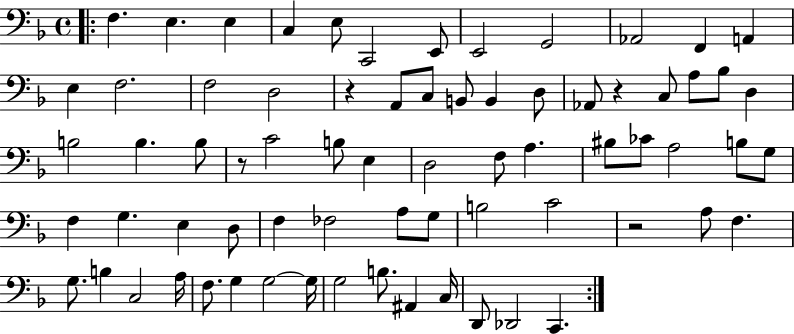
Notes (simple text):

F3/q. E3/q. E3/q C3/q E3/e C2/h E2/e E2/h G2/h Ab2/h F2/q A2/q E3/q F3/h. F3/h D3/h R/q A2/e C3/e B2/e B2/q D3/e Ab2/e R/q C3/e A3/e Bb3/e D3/q B3/h B3/q. B3/e R/e C4/h B3/e E3/q D3/h F3/e A3/q. B#3/e Cb4/e A3/h B3/e G3/e F3/q G3/q. E3/q D3/e F3/q Fb3/h A3/e G3/e B3/h C4/h R/h A3/e F3/q. G3/e. B3/q C3/h A3/s F3/e. G3/q G3/h G3/s G3/h B3/e. A#2/q C3/s D2/e Db2/h C2/q.